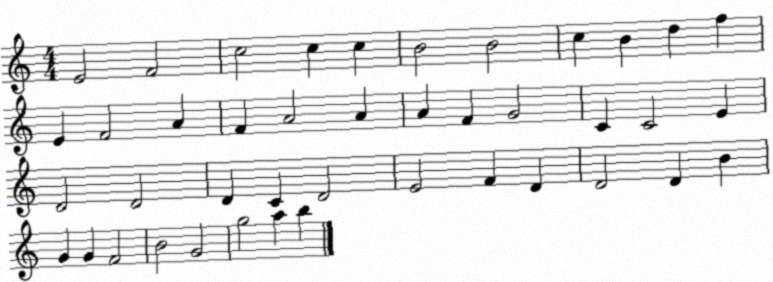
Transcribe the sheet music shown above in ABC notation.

X:1
T:
M:4/4
L:1/8
K:C
E4 F4 | c4 c2 c2 | B4 B4 | c2 B2 d2 f2 |
E2 F4 A2 | F2 A4 A2 | A2 F2 G4 | C2 C4 E2 |
D4 D4 | D2 C2 D4 | E4 F2 D2 | D4 D2 B2 |
G2 G2 F4 | B4 G4 | g4 a2 b2 |]